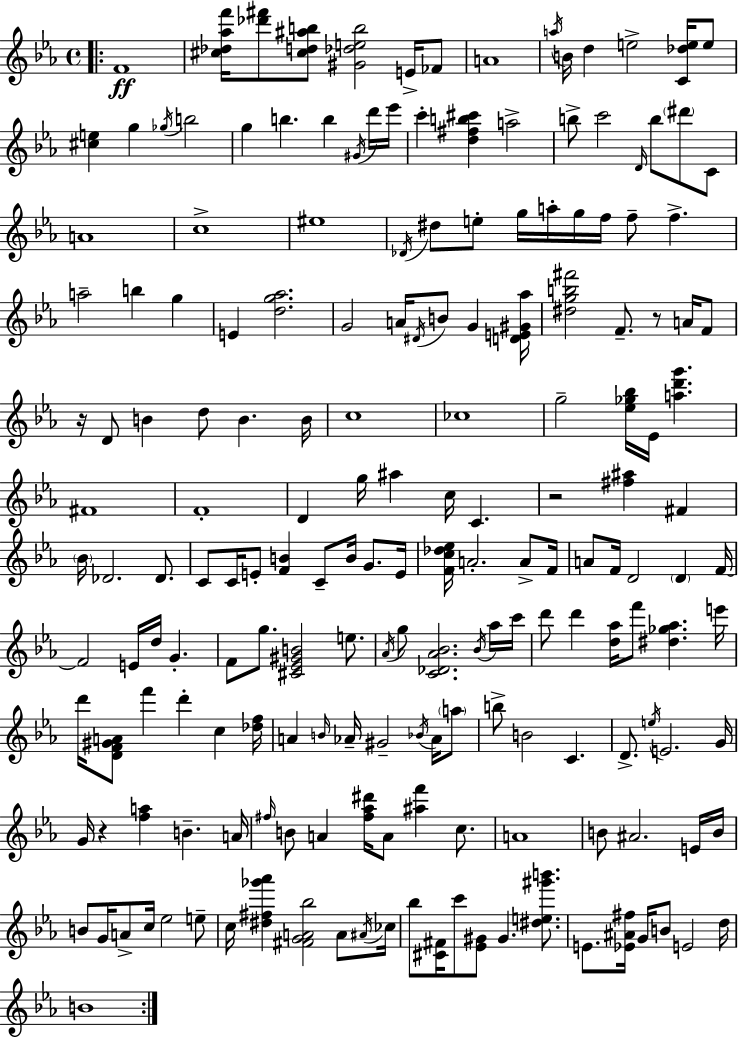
{
  \clef treble
  \time 4/4
  \defaultTimeSignature
  \key c \minor
  \repeat volta 2 { \bar ".|:" f'1\ff | <cis'' des'' aes'' f'''>16 <des''' fis'''>8 <cis'' d'' ais'' b''>8 <gis' des'' e'' b''>2 e'16-> fes'8 | a'1 | \acciaccatura { a''16 } b'16 d''4 e''2-> <c' des'' e''>16 e''8 | \break <cis'' e''>4 g''4 \acciaccatura { ges''16 } b''2 | g''4 b''4. b''4 \acciaccatura { gis'16 } d'''16 ees'''16 | c'''4-. <d'' fis'' b'' cis'''>4 a''2-> | b''8-> c'''2 \grace { d'16 } b''8 \parenthesize dis'''8 c'8 | \break a'1 | c''1-> | eis''1 | \acciaccatura { des'16 } dis''8 e''8-. g''16 a''16-. g''16 f''16 f''8-- f''4.-> | \break a''2-- b''4 g''4 | e'4 <d'' g'' aes''>2. | g'2 a'16 \acciaccatura { dis'16 } b'8 g'4 <d' e' gis' aes''>16 | <dis'' g'' b'' fis'''>2 f'8.-- r8 a'16 f'8 | \break r16 d'8 b'4 d''8 b'4. b'16 | c''1 | ces''1 | g''2-- <ees'' ges'' bes''>16 ees'16 <a'' d''' g'''>4. | \break fis'1 | f'1-. | d'4 g''16 ais''4 c''16 c'4. | r2 <fis'' ais''>4 fis'4 | \break \parenthesize bes'16 des'2. des'8. | c'8 c'16 e'8-. <f' b'>4 c'8-- b'16 g'8. e'16 | <f' c'' des'' ees''>16 a'2.-. a'8-> f'16 | a'8 f'16 d'2 \parenthesize d'4 f'16~ | \break f'2 e'16 d''16 g'4.-. | f'8 g''8. <cis' ees' gis' b'>2 e''8. | \acciaccatura { aes'16 } g''8 <c' des' aes' bes'>2. \acciaccatura { bes'16 } aes''16 c'''16 | d'''8 d'''4 <d'' aes''>16 f'''8 <dis'' ges'' aes''>4. e'''16 | \break d'''16 <d' f' gis' a'>8 f'''4 d'''4-. c''4 <des'' f''>16 | a'4 \grace { b'16 } aes'16-- gis'2-- \acciaccatura { bes'16 } aes'16 \parenthesize a''8 | b''8-> b'2 c'4. | d'8.-> \acciaccatura { e''16 } e'2. g'16 | \break g'16 r4 <f'' a''>4 b'4.-- a'16 | \grace { fis''16 } b'8 a'4 <fis'' aes'' dis'''>16 a'8 <ais'' f'''>4 c''8. | a'1 | b'8 ais'2. e'16 b'16 | \break b'8 g'16 a'8-> c''16 ees''2 e''8-- | c''16 <dis'' fis'' ges''' aes'''>4 <fis' g' a' bes''>2 a'8 \acciaccatura { ais'16 } ces''16 | bes''8 <cis' fis'>16 c'''8 <ees' gis'>8 gis'4. <dis'' e'' gis''' b'''>8. | e'8. <ees' ais' fis''>16 g'16 b'8 e'2 d''16 | \break b'1 | }
}